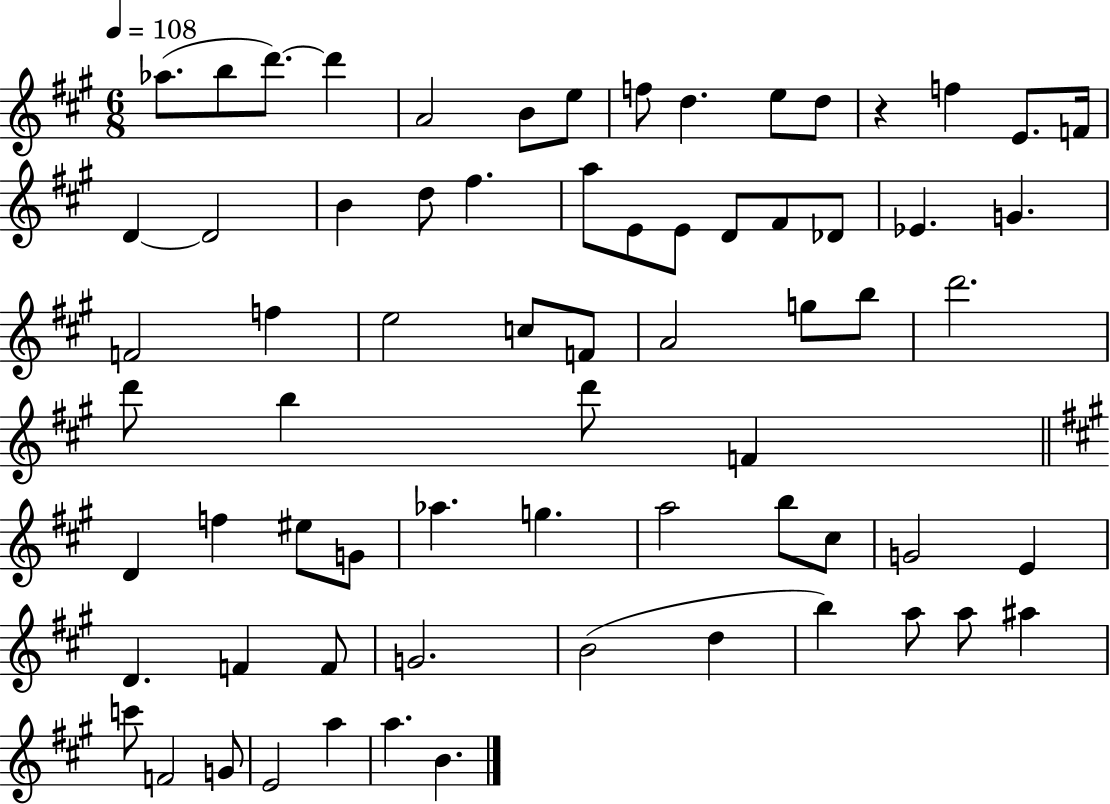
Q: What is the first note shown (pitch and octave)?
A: Ab5